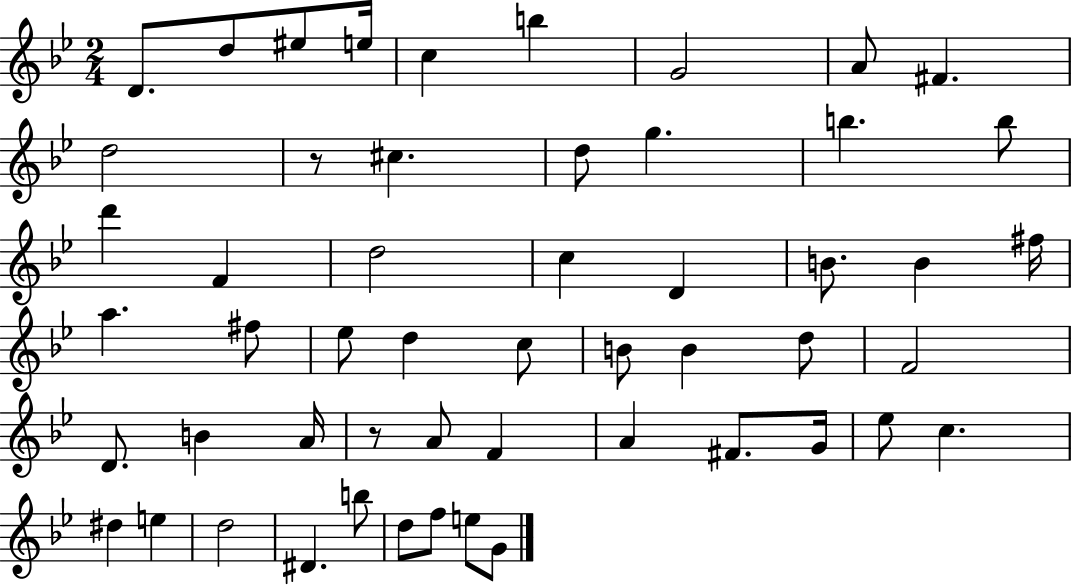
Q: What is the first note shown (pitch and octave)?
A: D4